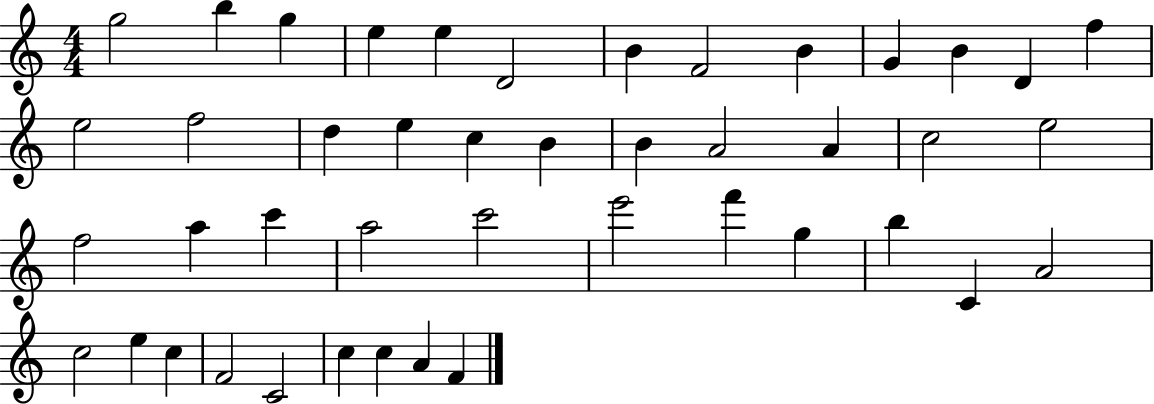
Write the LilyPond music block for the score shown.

{
  \clef treble
  \numericTimeSignature
  \time 4/4
  \key c \major
  g''2 b''4 g''4 | e''4 e''4 d'2 | b'4 f'2 b'4 | g'4 b'4 d'4 f''4 | \break e''2 f''2 | d''4 e''4 c''4 b'4 | b'4 a'2 a'4 | c''2 e''2 | \break f''2 a''4 c'''4 | a''2 c'''2 | e'''2 f'''4 g''4 | b''4 c'4 a'2 | \break c''2 e''4 c''4 | f'2 c'2 | c''4 c''4 a'4 f'4 | \bar "|."
}